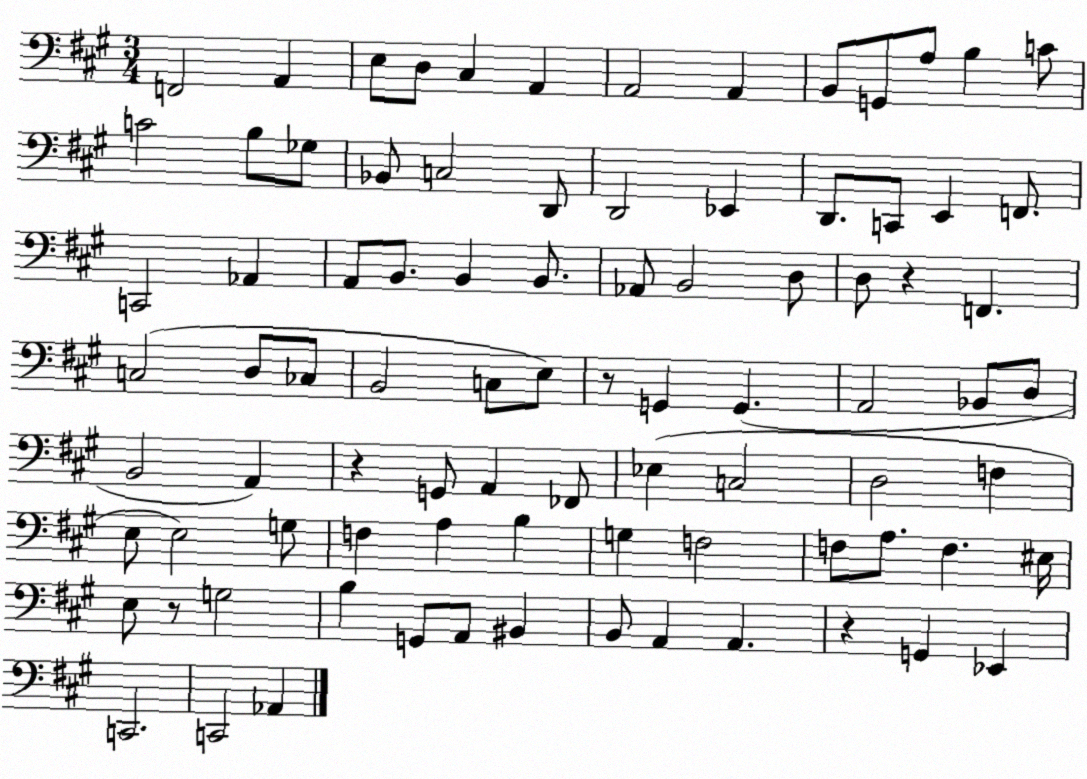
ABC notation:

X:1
T:
M:3/4
L:1/8
K:A clef=bass
=F,,4 A,,2 | E, D, C,2 A,,2 | A,,4 A,,2 | B,, =G,, A, B,2 =C |
=C4 B, _G, | _B,, =C,4 D,, | D,,4 _E,,2 | D,,3/2 =C,, E,,2 =F,,3/2 |
=C,,4 _A,,2 | A,, B,,3/2 B,,2 B,,3/2 | _A,, B,,4 D, | D, z2 =F,,3 |
(=C,4 D, _C, | B,,4 =C, E,) | z =G,,2 (=G,,3 | A,,4 _B,, D, |
B,,4 A,,2) | z2 =G,, A,,2 _F,, | (_E,2 =C,4 | D,4 =F,2 |
E, E,4) =G, | =F,2 A,2 B,2 | =G,2 =F,4 | =F, A,3/2 =F,3 ^E,/2 |
E, z =G,4 | B,2 =G,, A,, ^B,,2 | B,, A,,2 A,,3 | z2 =G,,2 _E,,2 |
=C,,6 | =C,,4 _A,,2 |]